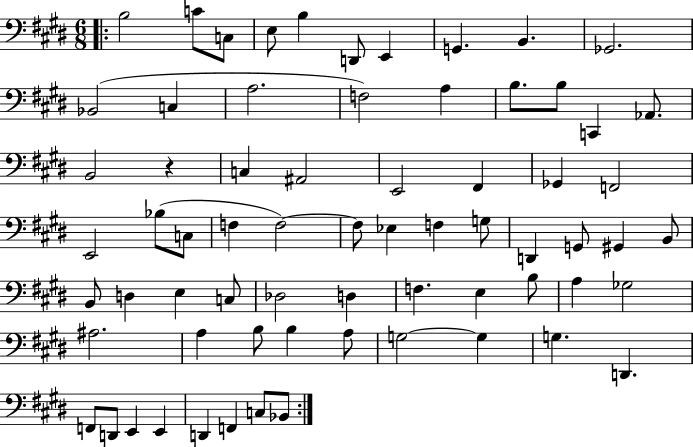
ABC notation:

X:1
T:
M:6/8
L:1/8
K:E clef=bass
|: B,4 =C =C, | E, B,2 =D,, E,,2 | =G,,3 B,,3 | _G,,6 |
(_B,,4 =C,2 | A,6 | =F,4) A,2 | B,3/2 B, =C,,2 _A,,3/2 |
B,,4 z2 | =C,2 ^A,,4 | E,,4 F,,2 | _G,,2 =F,,4 |
E,,4 (_B, =C, | =F,2 =F,4-) | =F, _E,2 =F,2 =G, | =D,,2 =G,, ^G,,2 B,, |
B,, =D,2 E,2 =C, | _D,4 =D,2 | =F,3 E,2 B, | A,2 _G,4 |
^A,6 | A,2 B, B,2 A, | =G,4- =G,2 | =G,3 =D,,3 |
=F,, =D,, E,,2 E,,2 | =D,,2 =F,,2 =C, _B,, :|